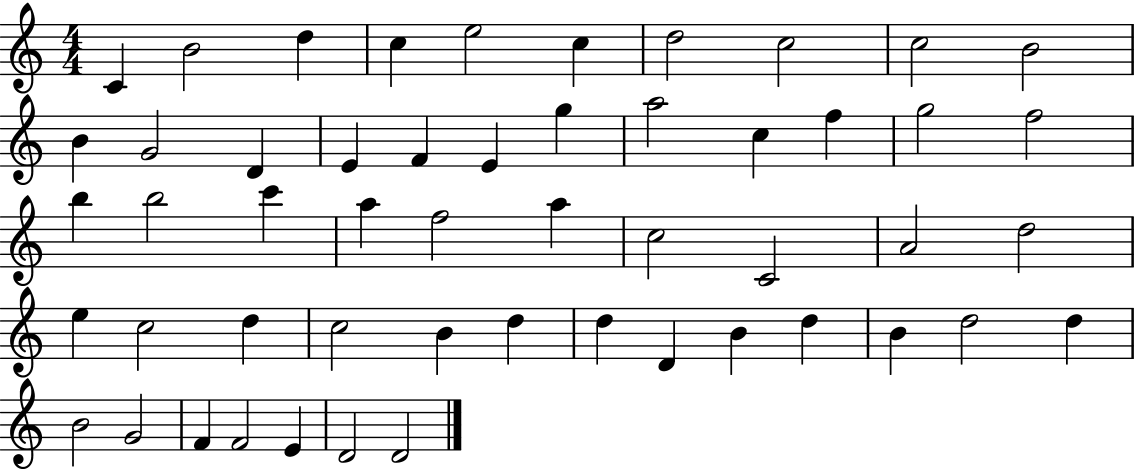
X:1
T:
M:4/4
L:1/8
K:C
C2 B4 d2 | c2 e4 c2 | d4 c4 | c4 B4 |
B2 G4 D2 | E2 F2 E2 g2 | a4 c2 f2 | g4 f4 |
b2 b4 c'2 | a2 f4 a2 | c4 C4 | A4 d4 |
e2 c4 d2 | c4 B2 d2 | d2 D2 B2 d2 | B2 d4 d2 |
B4 G4 | F2 F4 E2 | D4 D4 |]